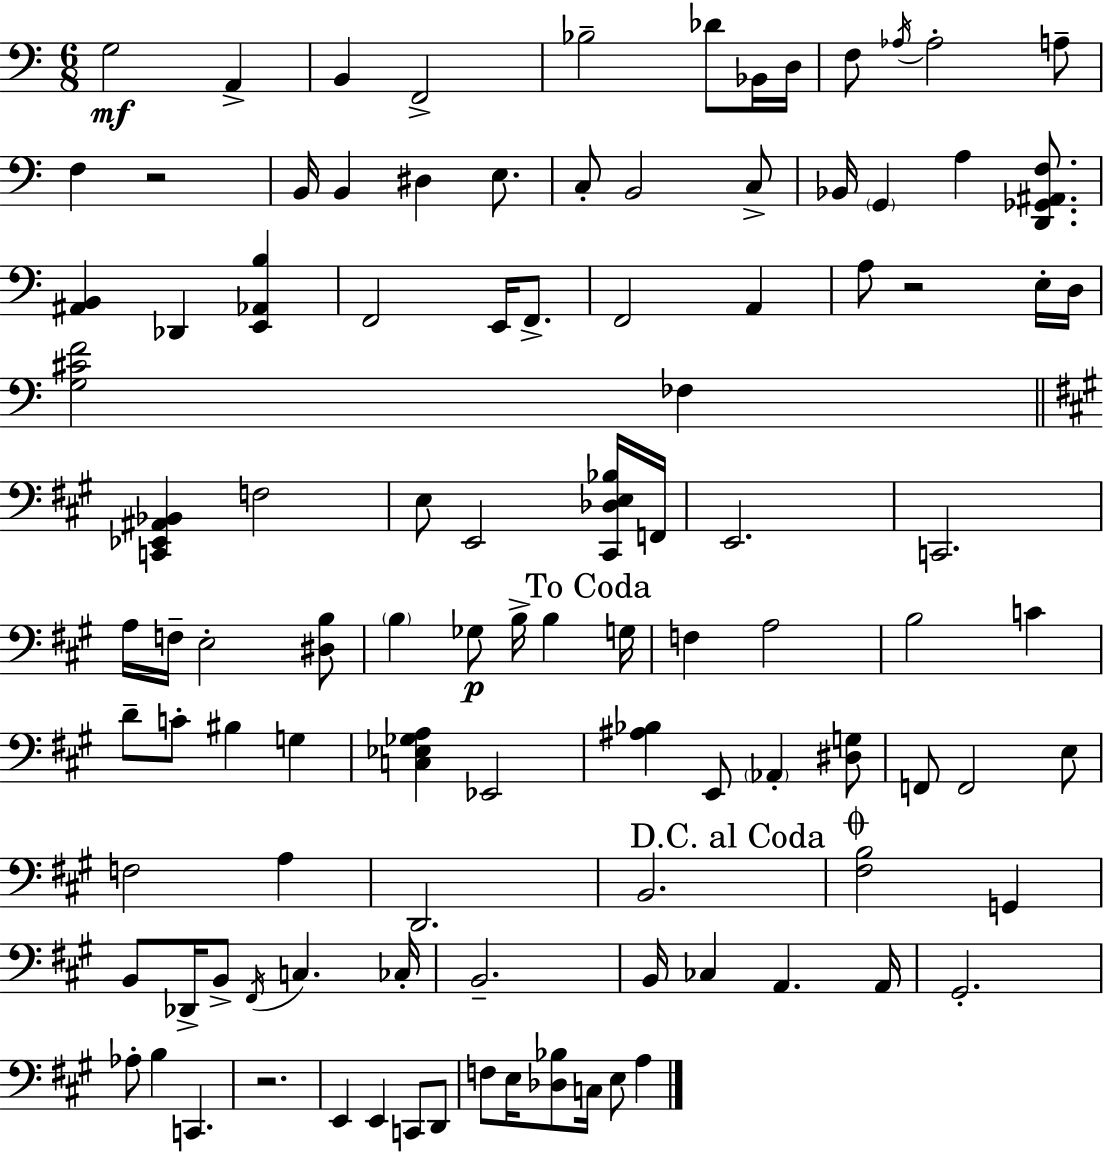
G3/h A2/q B2/q F2/h Bb3/h Db4/e Bb2/s D3/s F3/e {Ab3/s} Ab3/h A3/e F3/q R/h B2/s B2/q D#3/q E3/e. C3/e B2/h C3/e Bb2/s G2/q A3/q [D2,Gb2,A#2,F3]/e. [A#2,B2]/q Db2/q [E2,Ab2,B3]/q F2/h E2/s F2/e. F2/h A2/q A3/e R/h E3/s D3/s [G3,C#4,F4]/h Fb3/q [C2,Eb2,A#2,Bb2]/q F3/h E3/e E2/h [C#2,Db3,E3,Bb3]/s F2/s E2/h. C2/h. A3/s F3/s E3/h [D#3,B3]/e B3/q Gb3/e B3/s B3/q G3/s F3/q A3/h B3/h C4/q D4/e C4/e B#3/q G3/q [C3,Eb3,Gb3,A3]/q Eb2/h [A#3,Bb3]/q E2/e Ab2/q [D#3,G3]/e F2/e F2/h E3/e F3/h A3/q D2/h. B2/h. [F#3,B3]/h G2/q B2/e Db2/s B2/e {F#2/s} C3/q. Cb3/s B2/h. B2/s Cb3/q A2/q. A2/s G#2/h. Ab3/e B3/q C2/q. R/h. E2/q E2/q C2/e D2/e F3/e E3/s [Db3,Bb3]/e C3/s E3/e A3/q